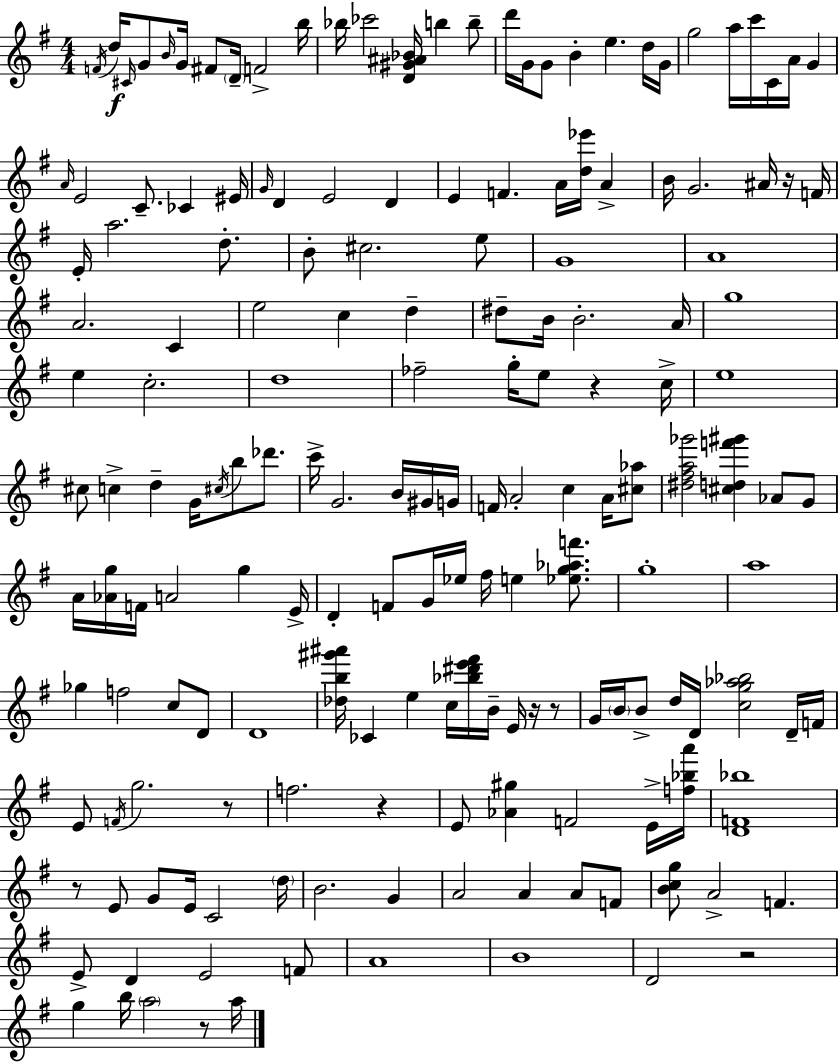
X:1
T:
M:4/4
L:1/8
K:G
{/=F/2} !f!d/2 {^C/2} G {B/2} G/2 ^F !tenuto!D/2 !accent!=F4 b/2 | _b/2 _c'4 [D^G^A_B]/2 =b2 !tenuto!=b | d'/2 G/2 G .B2 e3 d/2 G/2 | g4 a/2 c'/2 C/2 A/2 G2 |
{A/2} E4 !tenuto!C3/2 _C2 ^E/2 | {G/2} D2 E4 D2 | E2 =F3 A/2 [d_e']/2 !accent!A2 | B/2 G6 ^A/2 z/2 =F/2 |
.E/2 a6 .d3/2 | .B ^c6 e | G8 | A8 |
A6 C2 | e4 c2 !tenuto!d2 | !tenuto!^d B/2 .B6 A/2 | g8 |
e2 .c6 | d8 | !tenuto!_f4 .g/2 e z2 !accent!c/2 | e8 |
^c !accent!=c2 !tenuto!d2 G/2 {/^c/2} b _d'3/2 | !accent!c'/2 G6 B/2 ^G/2 =G/2 | =F/2 .A4 c2 A/2 [^c_a] | [^dfa_g']4 [^c=d=f'^g']2 _A =G |
A/2 [_Ag]/2 =F/2 =A4 g2 !accent!E/2 | .D2 =F G/2 _e/2 ^f/2 =e2 [_eg_a=f']3/2 | .g8 | a8 |
_g2 =f4 c D | D8 | [_db^g'^a']/2 _C2 e2 =c/2 [_b^d'e'f']/2 !tenuto!=B/2 E/2 z/2 z | G/2 B/2 !accent!B d/2 D/2 [cg_a_b]4 !tenuto!D/2 =F/2 |
E {/=F/2} g6 z | =f6 z2 | E [_A^g]2 =F4 !accent!E/2 [=f_b=a']/2 | [D=F_b]8 |
z E G E/2 C4 d/2 | B6 G2 | A4 A2 A =F | [Bcg] !accent!A4 =F3 |
!accent!E D2 E4 =F | A8 | B8 | D4 z4 |
g2 b/2 a4 z a/2 |]